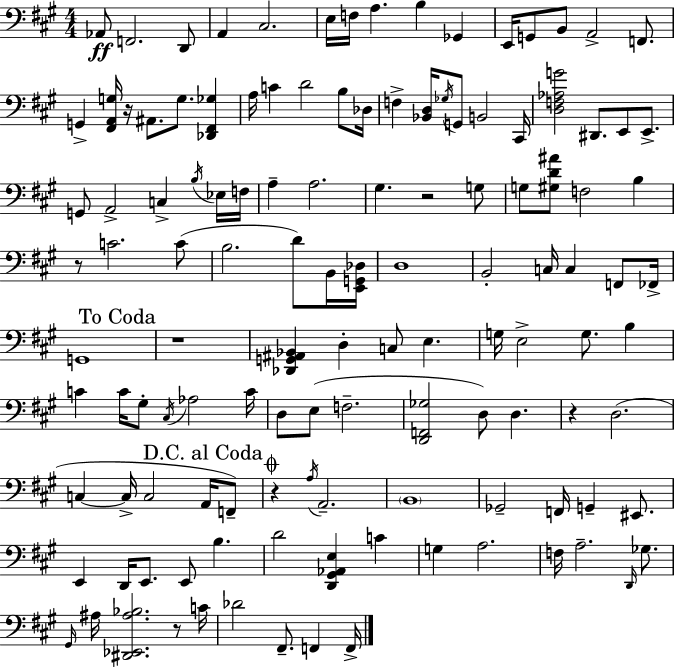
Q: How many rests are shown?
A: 7